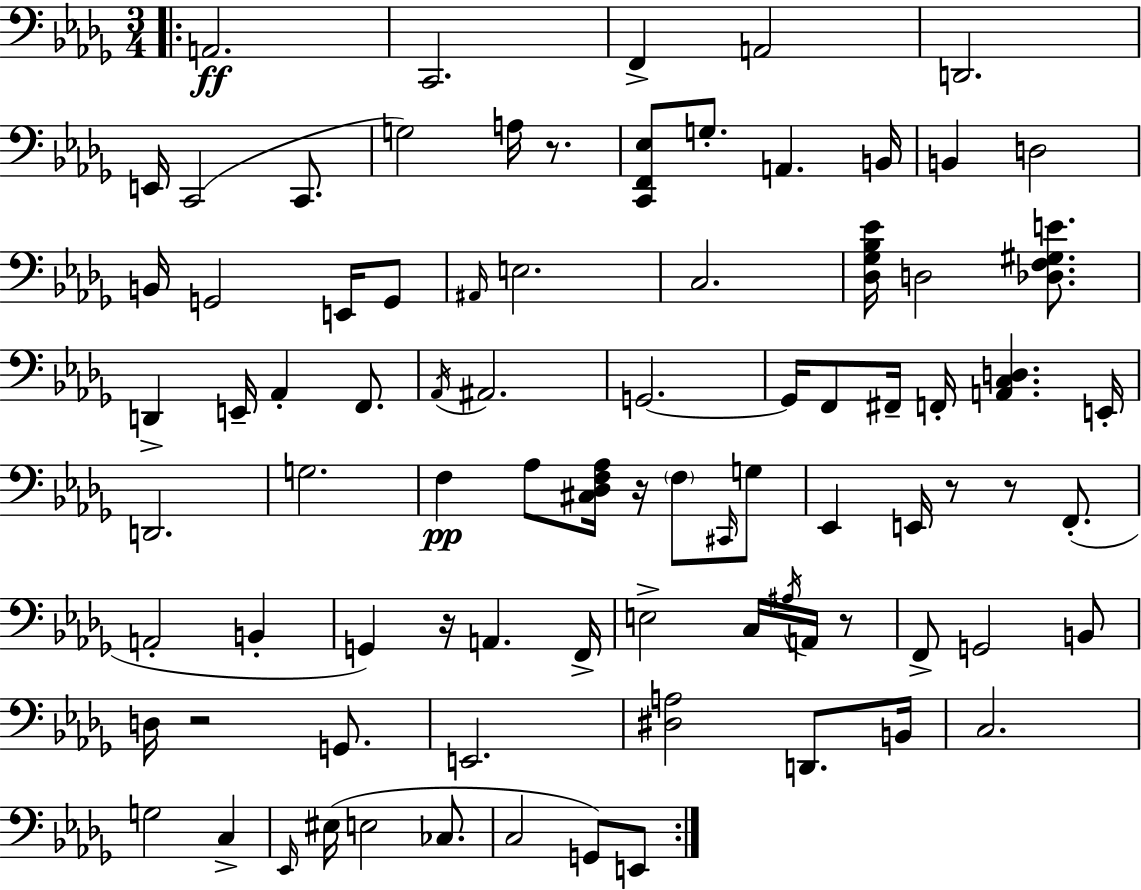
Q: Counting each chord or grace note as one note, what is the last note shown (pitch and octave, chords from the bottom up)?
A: E2